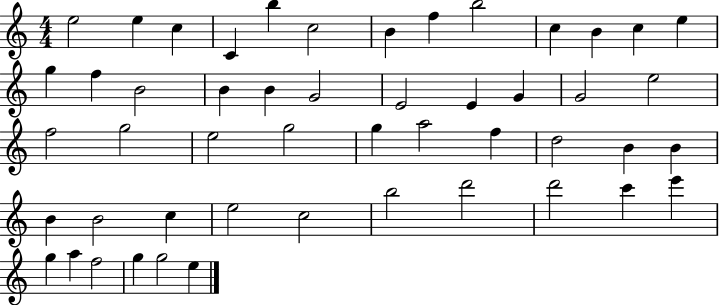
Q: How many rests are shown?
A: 0